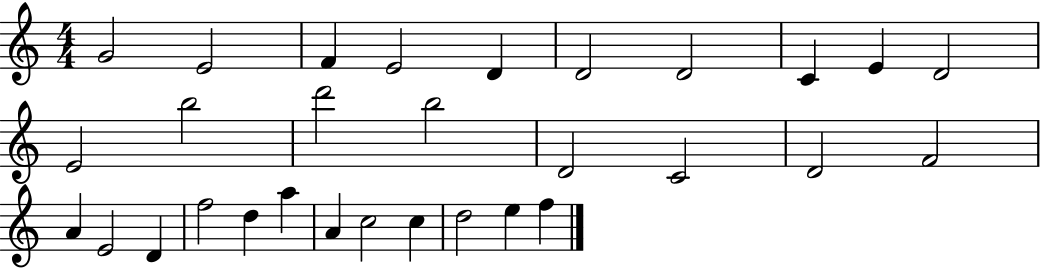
X:1
T:
M:4/4
L:1/8
K:C
G4 E4 | F2 E4 D2 | D4 D4 | C2 E2 D4 |
E4 b4 | d'4 b4 | D4 C4 | D4 F4 |
A2 E4 D2 | f4 d2 a2 | A2 c4 c2 | d4 e2 f2 |]